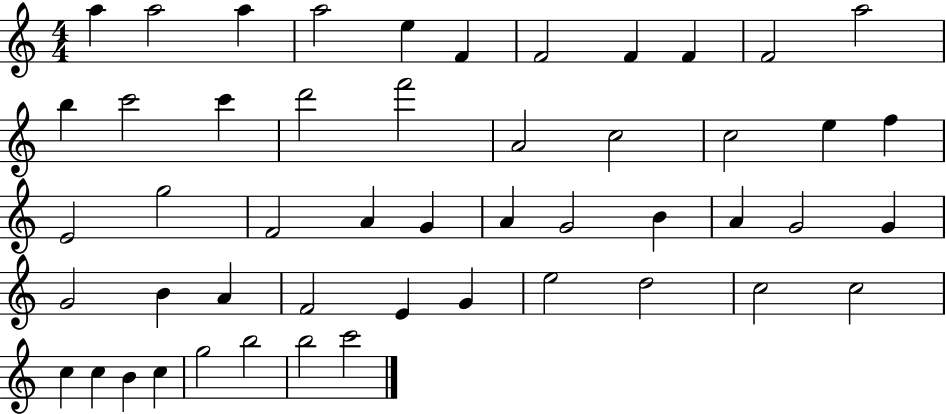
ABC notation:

X:1
T:
M:4/4
L:1/8
K:C
a2 a4 a2 | a4 e2 F2 | F4 F2 F2 | F4 a4 |
b2 c'4 c'2 | d'4 f'4 | A4 c4 | c4 e2 f2 |
E4 g4 | F4 A2 G2 | A2 G4 B2 | A2 G4 G2 |
G4 B2 A2 | F4 E2 G2 | e4 d4 | c4 c4 |
c2 c2 B2 c2 | g4 b4 | b4 c'4 |]